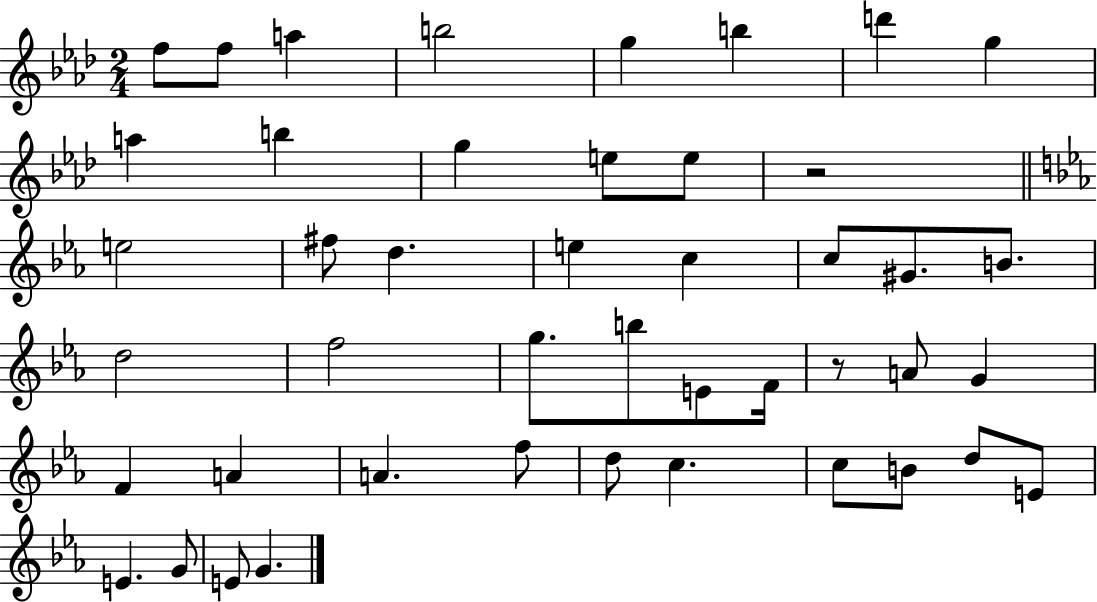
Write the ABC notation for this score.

X:1
T:
M:2/4
L:1/8
K:Ab
f f =a2 | =b4 | g2 =b2 | =d'2 g2 |
=a2 =b2 | g2 =e =e | z4 ||
K:Eb
=e4 | ^f d3 | =e2 c2 | c ^G3/2 =B3/2 |
d4 | f4 | g3/2 =b =E F/2 | z =A G2 |
F2 =A2 | =A3 f | d c3 | c =B d =E |
=E3 G | =E G3 |]